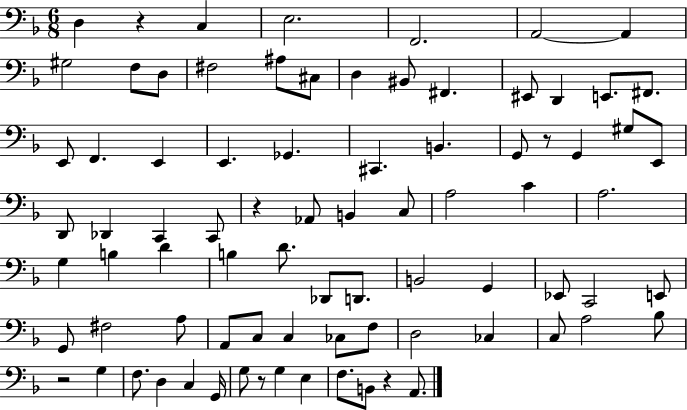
{
  \clef bass
  \numericTimeSignature
  \time 6/8
  \key f \major
  d4 r4 c4 | e2. | f,2. | a,2~ a,4 | \break gis2 f8 d8 | fis2 ais8 cis8 | d4 bis,8 fis,4. | eis,8 d,4 e,8. fis,8. | \break e,8 f,4. e,4 | e,4. ges,4. | cis,4. b,4. | g,8 r8 g,4 gis8 e,8 | \break d,8 des,4 c,4 c,8 | r4 aes,8 b,4 c8 | a2 c'4 | a2. | \break g4 b4 d'4 | b4 d'8. des,8 d,8. | b,2 g,4 | ees,8 c,2 e,8 | \break g,8 fis2 a8 | a,8 c8 c4 ces8 f8 | d2 ces4 | c8 a2 bes8 | \break r2 g4 | f8. d4 c4 g,16 | g8 r8 g4 e4 | f8. b,8 r4 a,8. | \break \bar "|."
}